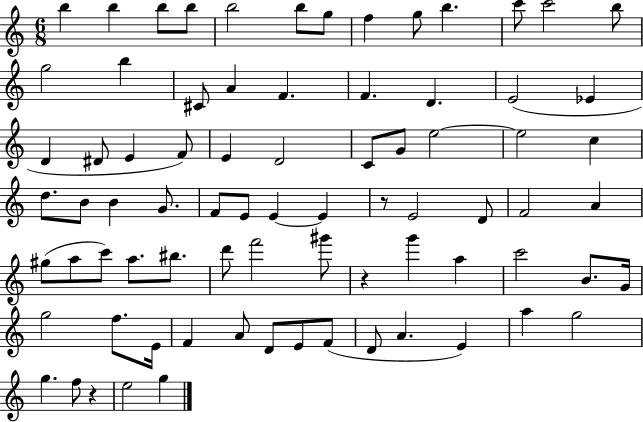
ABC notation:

X:1
T:
M:6/8
L:1/8
K:C
b2 b2 b b | b4 b g | f2 g b3 | c' c'4 b |
g4 b2 | ^C A2 F3 | F3 D3 | (E4 _E2 |
D2 ^D E2 F) | E2 D4 | C G e4- | e4 c2 |
d3/2 B B2 G3/2 | F E E2- E2 | z E4 D | F4 A2 |
(^g a c') a3/2 ^b3/2 | d' f'4 ^g' | z2 g'2 a2 | c'4 B3/2 G/2 |
g4 f3/2 E/2 | F2 A D E (F | D A3 E2) | a2 g4 |
g3 f z2 | e4 g2 |]